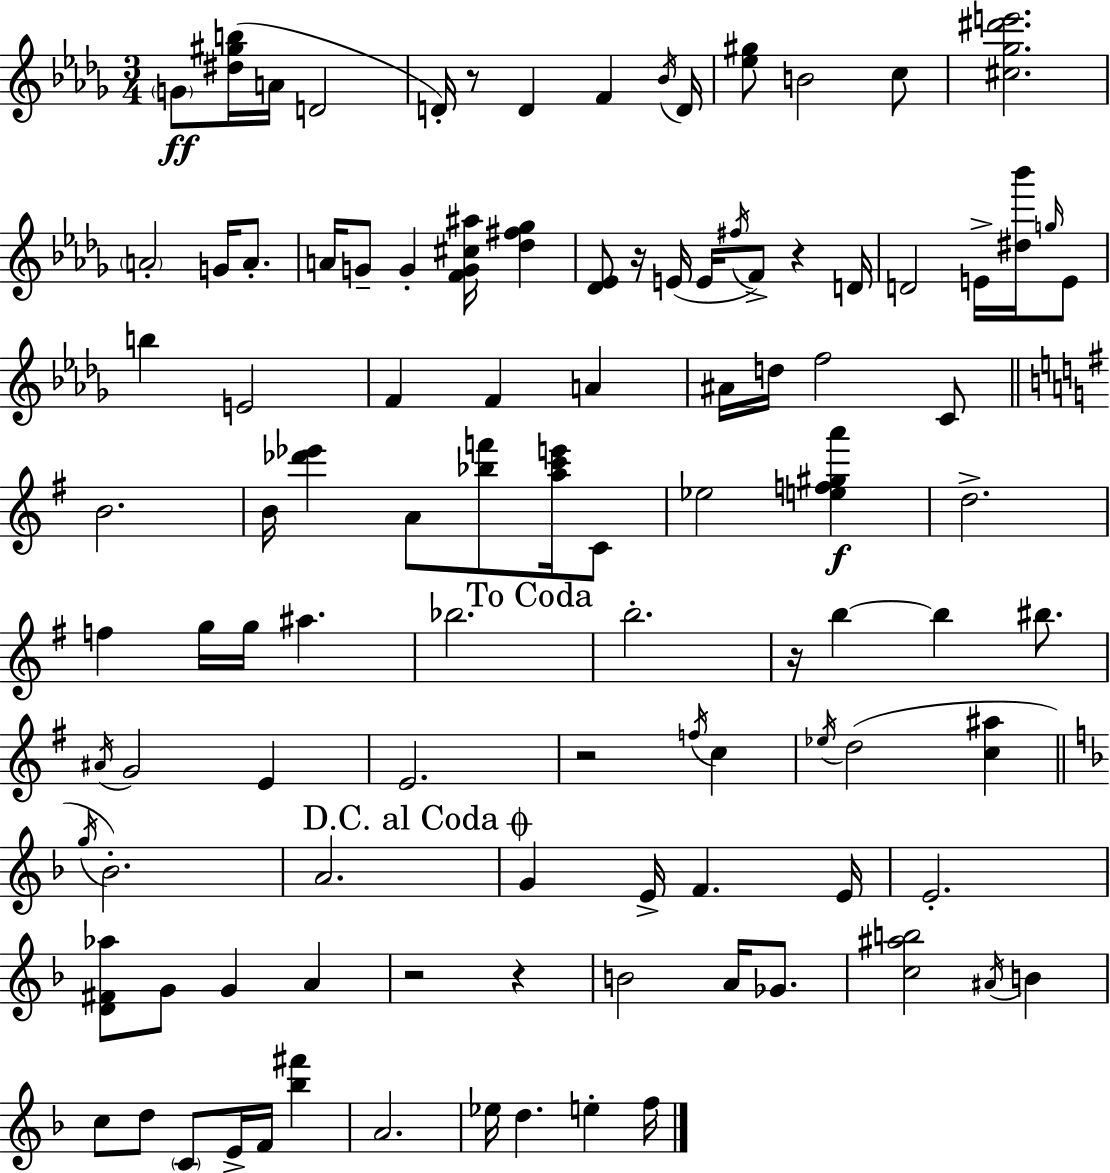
X:1
T:
M:3/4
L:1/8
K:Bbm
!ff!=G ([^d^g=b]/2 =A/2 =D4 | .=D/2) z =D2 F2 {/B/2} =D/2 | [e^g] =B4 c | [^cg^d'=e']6 |
.=A4 =G/2 .=A3/2 | =A/2 !tenuto!=G .=G2 [F=G^c^a]/2 [d^f_g]2 | [DE] z/2 (=E/2 =E/2 {/^f/2} !accent!=F) z2 =D/2 | =D4 !accent!=E/2 [^db']/2 {=g/2} =E |
=b2 =E4 | F2 F2 =A2 | ^A/2 =d/2 f4 C ||
K:G
B6 | B/2 [_d'_e']2 A [_b=f'] [ac'=e']/2 C | _e4 !f![=e=f^ga']2 | !accent!d6 |
=f2 g/2 g/2 ^a3 | _b6 "^To Coda"| .b6 | z/2 b2- b2 ^b3/2 |
{/^A/2} G4 E2 | E6 | z4 {/=f/2} c2 | {/_e/2} (d4 [c^a]2 ||
K:F
{/g/2} .B6) | A6 "^D.C. al Coda"| !coda!G2 !accent!E/2 F3 E/2 | .E6 |
[D^F_a] G G2 =A2 | z4 z2 | =B4 A/2 _G3/2 | [c^a=b]4 {/^A/2} =B2 |
c d C !accent!E/2 F/2 [b^f']2 | A6 | _e/2 d3 .=e2 f/2 |]